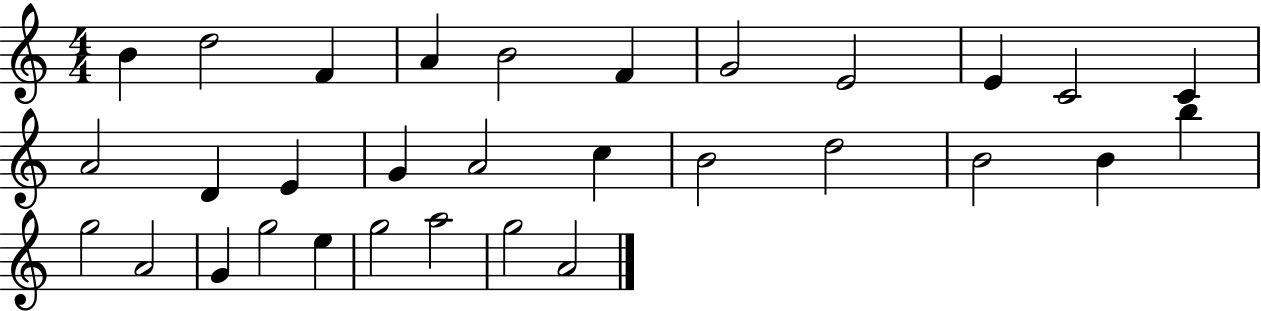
{
  \clef treble
  \numericTimeSignature
  \time 4/4
  \key c \major
  b'4 d''2 f'4 | a'4 b'2 f'4 | g'2 e'2 | e'4 c'2 c'4 | \break a'2 d'4 e'4 | g'4 a'2 c''4 | b'2 d''2 | b'2 b'4 b''4 | \break g''2 a'2 | g'4 g''2 e''4 | g''2 a''2 | g''2 a'2 | \break \bar "|."
}